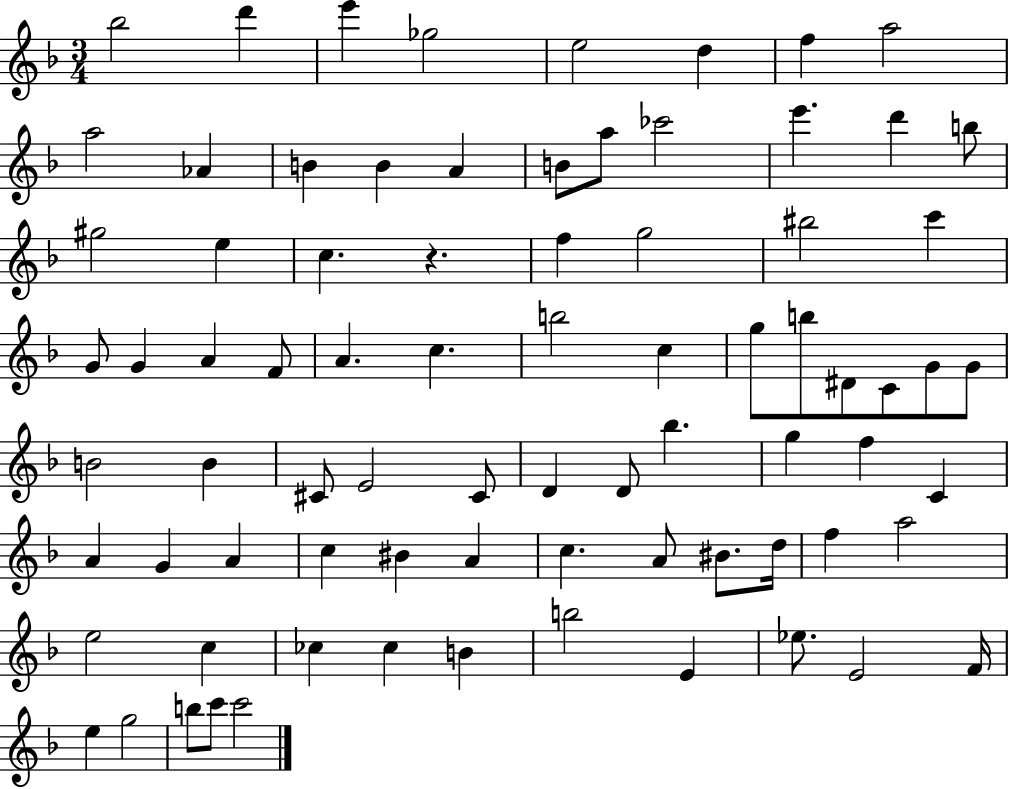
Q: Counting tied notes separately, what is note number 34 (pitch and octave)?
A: C5